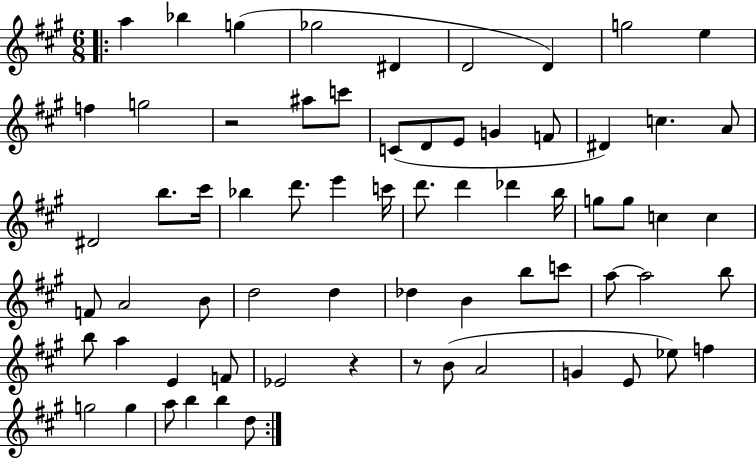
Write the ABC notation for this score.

X:1
T:
M:6/8
L:1/8
K:A
|: a2 _b2 (=g2 | _g4 ^D2 | D4 D2) | =g4 e2 |
=f2 =g4 | z4 ^a =c' | (=C D E =G2 =F | ^D2) =c3 A |
^D4 b3/2 c'/2 | _b2 d'3/2 e'2 =c'/2 | d'3/2 d'2 _d'2 b/2 | =g =g =c2 =c2 |
=F A4 B | d4 d2 | _d2 B2 b =c' | a- a4 b |
b a2 E2 =F | _E4 z2 | z (B A4 | =G2 E _e) =f2 |
=g4 =g2 | a b2 b2 d :|